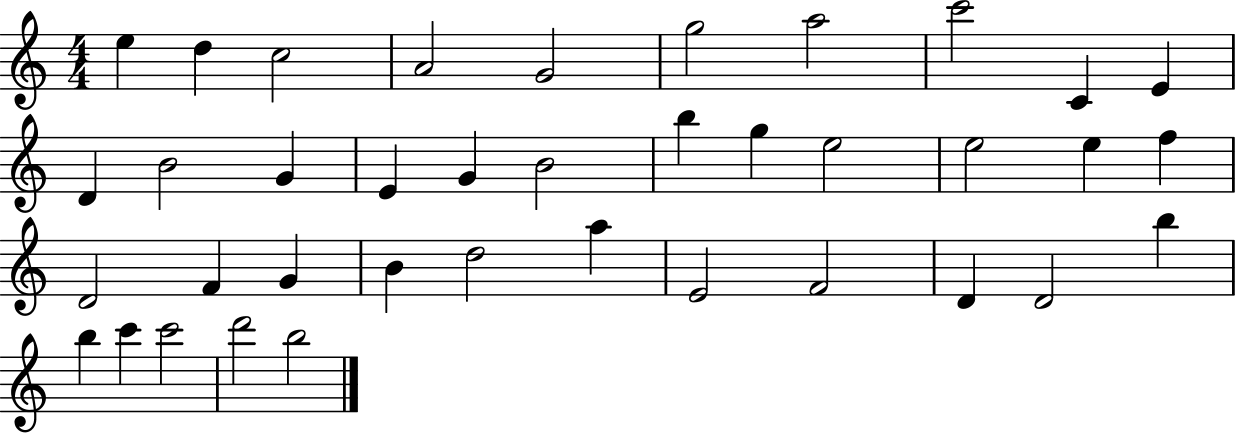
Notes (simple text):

E5/q D5/q C5/h A4/h G4/h G5/h A5/h C6/h C4/q E4/q D4/q B4/h G4/q E4/q G4/q B4/h B5/q G5/q E5/h E5/h E5/q F5/q D4/h F4/q G4/q B4/q D5/h A5/q E4/h F4/h D4/q D4/h B5/q B5/q C6/q C6/h D6/h B5/h